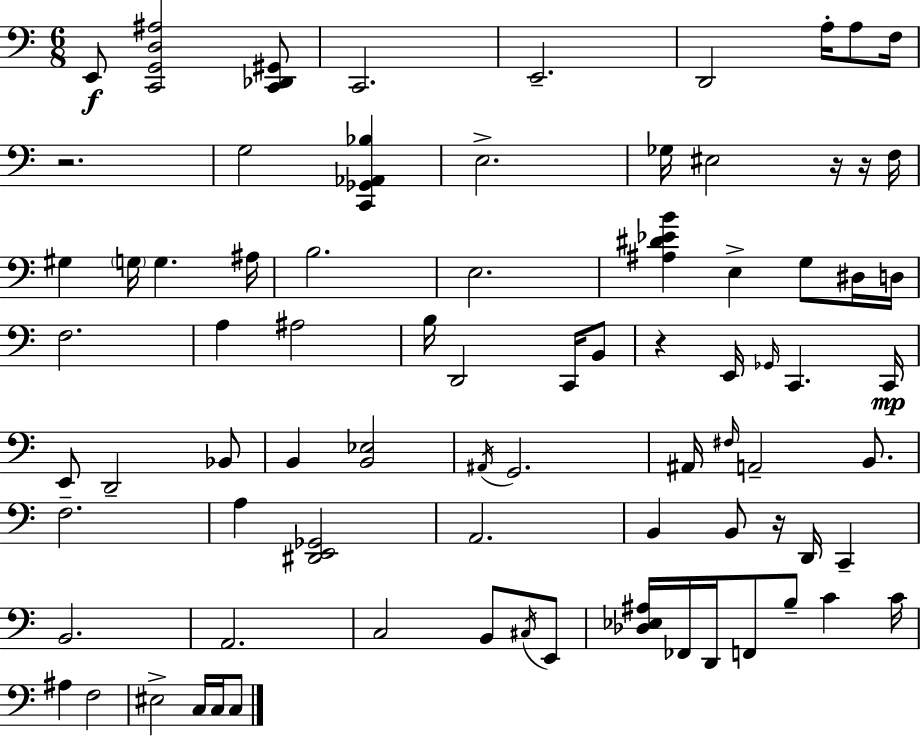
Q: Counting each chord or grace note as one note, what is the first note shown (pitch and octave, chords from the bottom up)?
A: E2